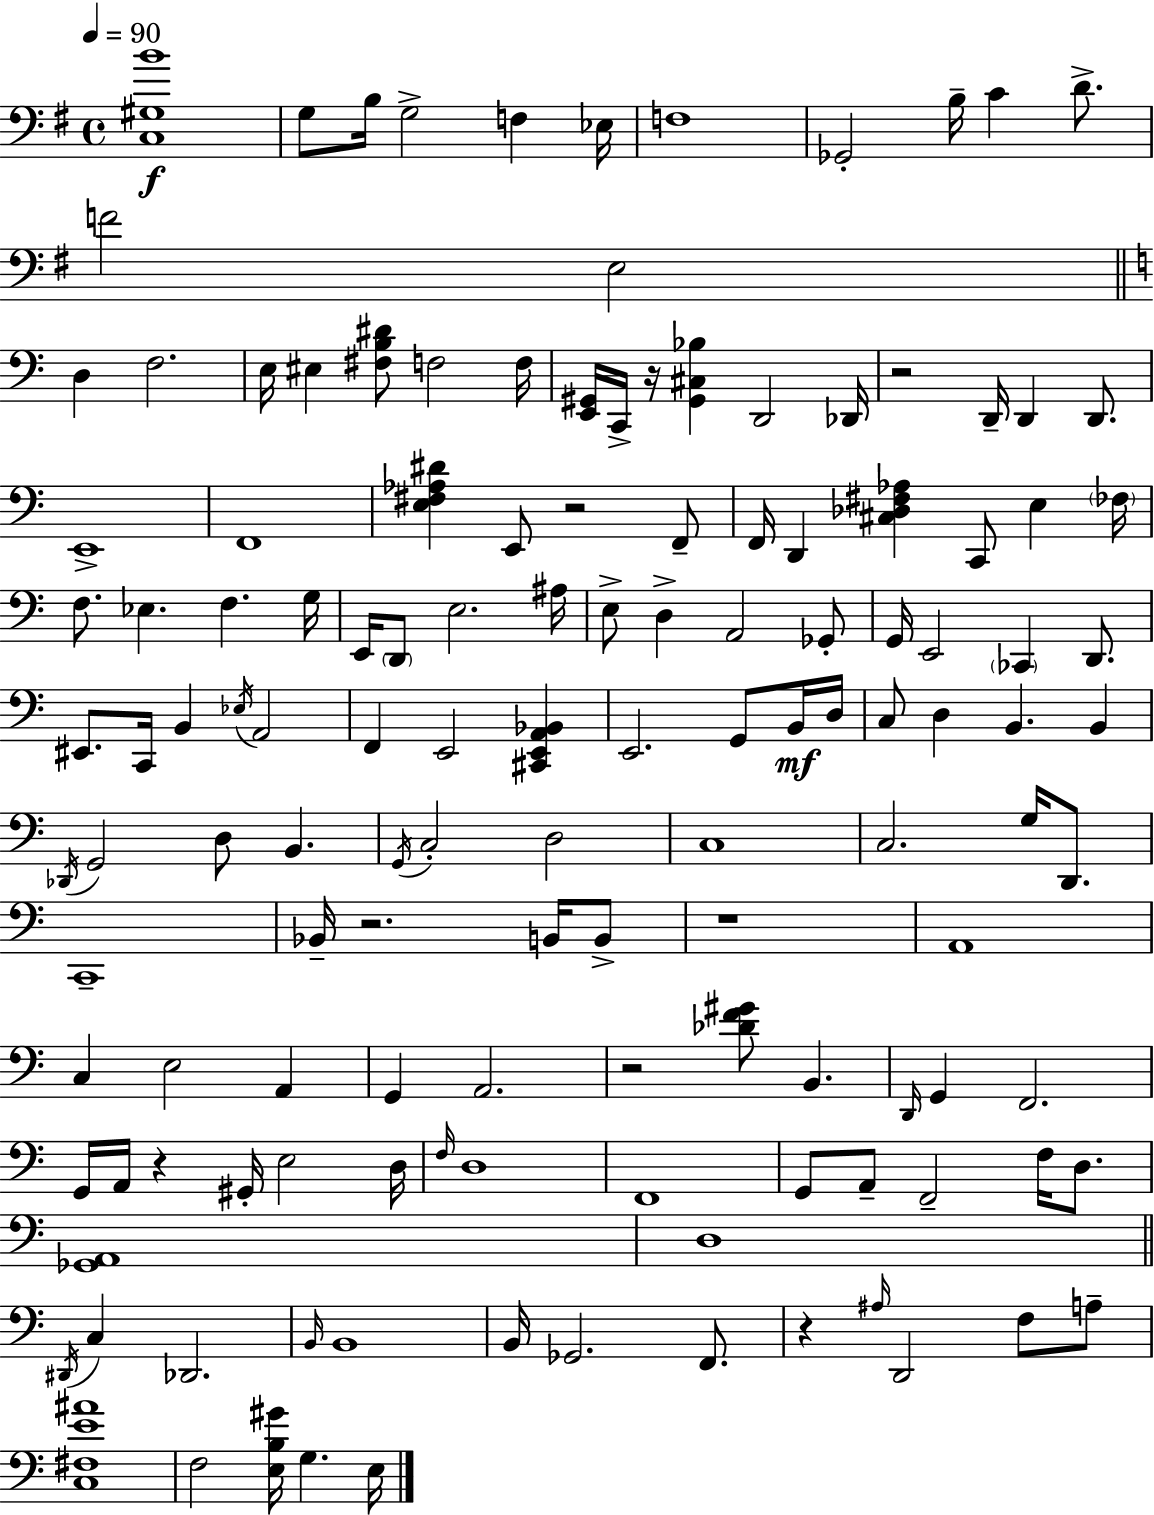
X:1
T:
M:C
L:1/8
Q:1/4=90
K:G clef=bass
!f![C,^G,B]8 | G, B,/2 !accent!G,4 =F,2 _E,/2 | =F,8 | ._G,,4 !tenuto!B,/2 C2 !accent!D3/2 |
=F4 E,4 ||
K:C clef=bass
D,2 F,6 | E,/2 ^E,2 [^F,B,^D] =F,4 =F,/2 | [E,,^G,,]/2 !accent!C,,/2 z/2 [^G,,^C,_B,]2 D,,4 _D,,/2 | z4 !tenuto!D,,/2 D,,2 D,,3/2 |
!accent!E,,8 | F,,8 | [E,^F,_A,^D]2 E,, z4 !tenuto!=F,, | F,,/2 D,,2 [^C,_D,^F,_A,]2 =C,, E,2 _F,/2 |
F,3/2 _E,3 F,3 G,/2 | E,,/2 D,, E,6 ^A,/2 | !accent!E, !accent!D,2 A,,4 ._G,, | G,,/2 E,,4 _C,,2 D,,3/2 |
^E,,3/2 C,,/2 B,,2 {/_E,/2} A,,4 | F,,2 E,,4 [^C,,E,,A,,_B,,]2 | E,,6 G,, !mf!B,,/2 D,/2 | C, D,2 B,,3 B,,2 |
{/_D,,/2} G,,4 =D, B,,3 | {/G,,/2} .C,4 D,4 | C,8 | C,6 G,/2 D,,3/2 |
!tenuto!C,,8 | !tenuto!_B,,/2 z6 =B,,/2 !accent!=B,, | z8 | A,,8 |
C,2 E,4 A,,2 | G,,2 A,,6 | z4 [_DF^G] B,,3 | {D,,/2} G,,2 F,,6 |
G,,/2 A,,/2 z2 .^G,,/2 E,4 D,/2 | {F,/2} D,8 | F,,8 | G,, !tenuto!A,, !tenuto!F,,4 F,/2 D,3/2 |
[_G,,A,,]8 | D,8 ||
K:C clef=bass
{/^D,,/2} C,2 _D,,6 | {B,,/2} B,,8 | B,,/2 _G,,6 F,,3/2 | z2 {^A,/2} D,,4 F, !tenuto!=A, |
[C,^F,E^A]8 | F,4 [E,B,^G]/2 =G,3 E,/2 |]